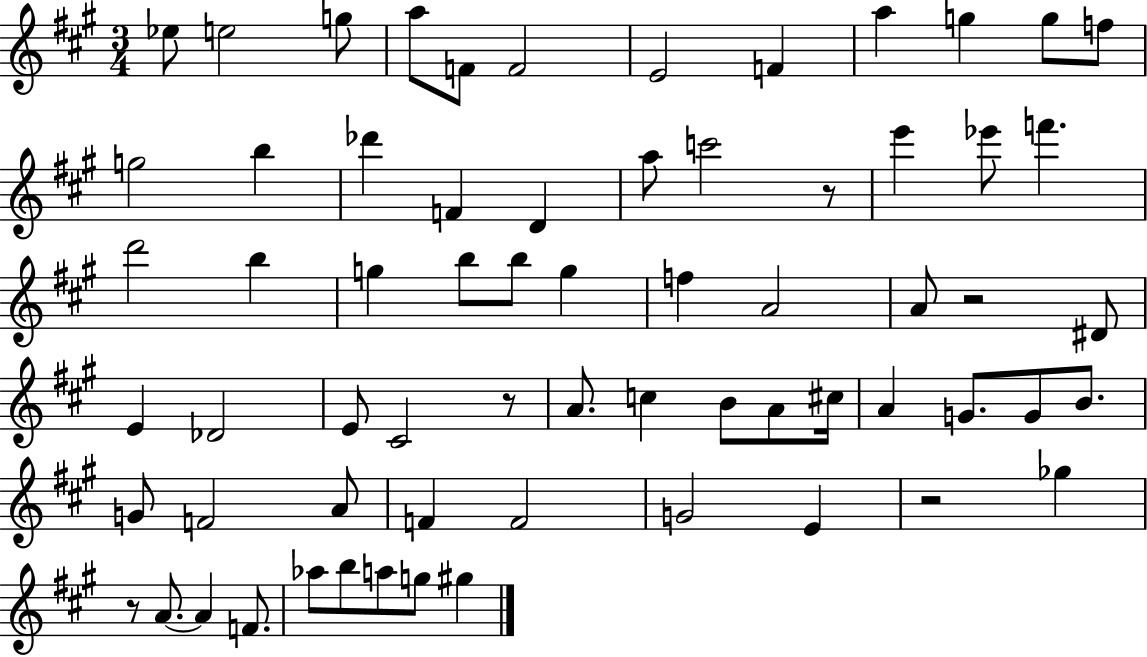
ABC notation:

X:1
T:
M:3/4
L:1/8
K:A
_e =e4 =g | a =F =F4 | E4 =F2 | a2 =g2 =g =f |
=g4 b2 | _d'2 =F2 =D2 | a =c'4 z | e'2 _e' =f'3 |
d'4 b2 | =g2 b b =g2 | =f2 A4 | A z4 ^D |
E2 _D4 | E C4 z | A3/2 =c2 B A ^c/2 | A2 =G3/2 =G B3/2 |
=G =F4 A | =F2 =F4 | =G4 E2 | z4 _g2 |
z A3/2- A2 =F3/2 | _a b =a =g ^g2 |]